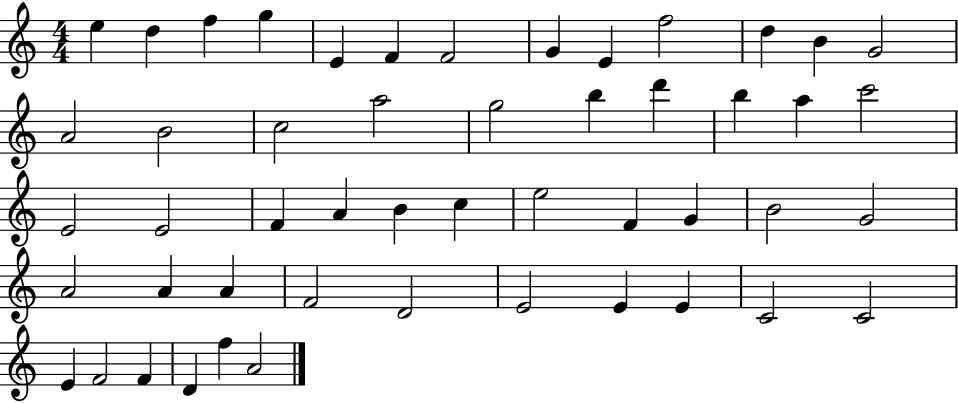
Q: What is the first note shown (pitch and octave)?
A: E5